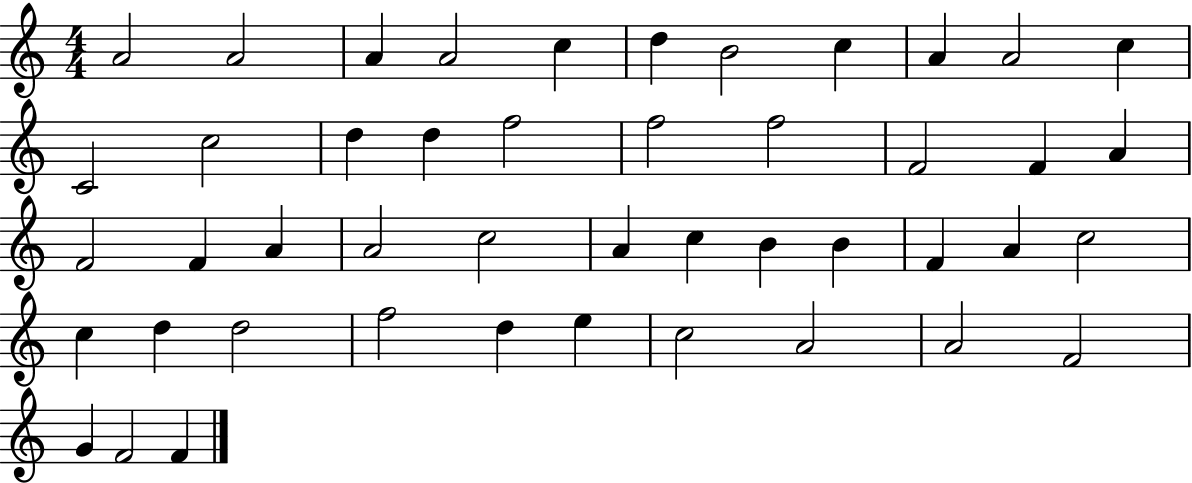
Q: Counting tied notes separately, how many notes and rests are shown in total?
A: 46